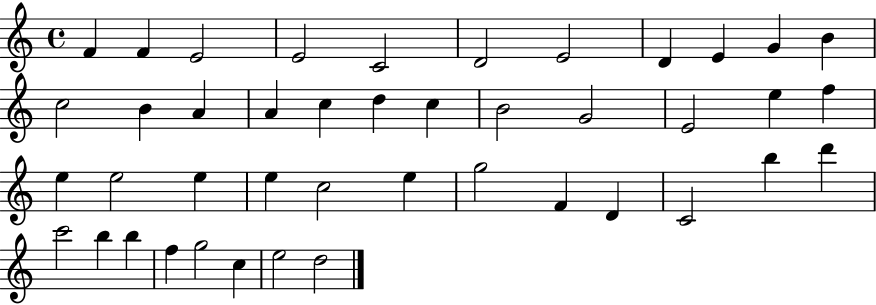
F4/q F4/q E4/h E4/h C4/h D4/h E4/h D4/q E4/q G4/q B4/q C5/h B4/q A4/q A4/q C5/q D5/q C5/q B4/h G4/h E4/h E5/q F5/q E5/q E5/h E5/q E5/q C5/h E5/q G5/h F4/q D4/q C4/h B5/q D6/q C6/h B5/q B5/q F5/q G5/h C5/q E5/h D5/h